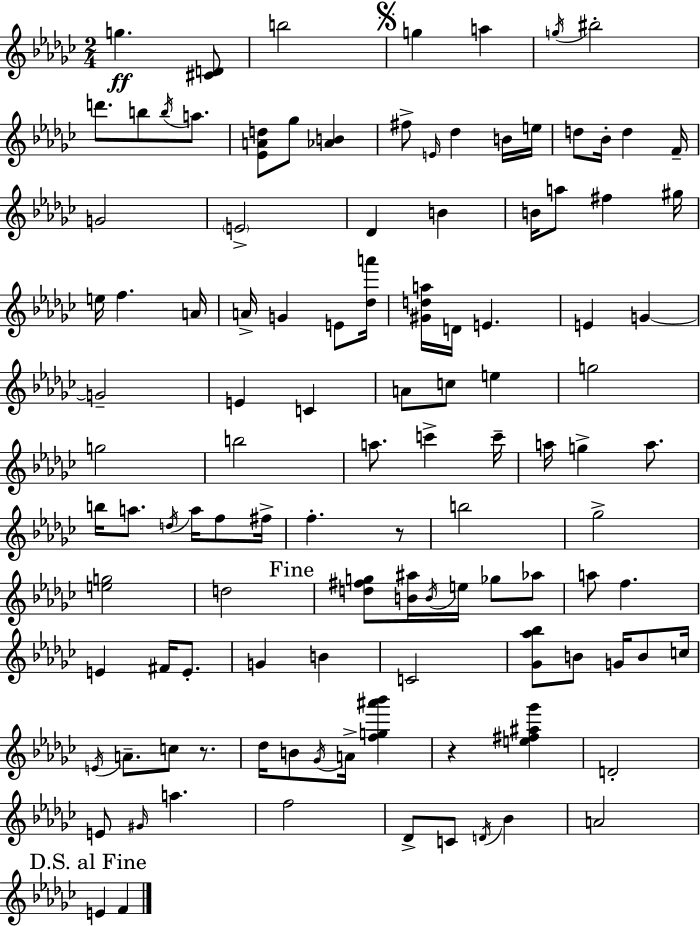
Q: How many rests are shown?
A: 3